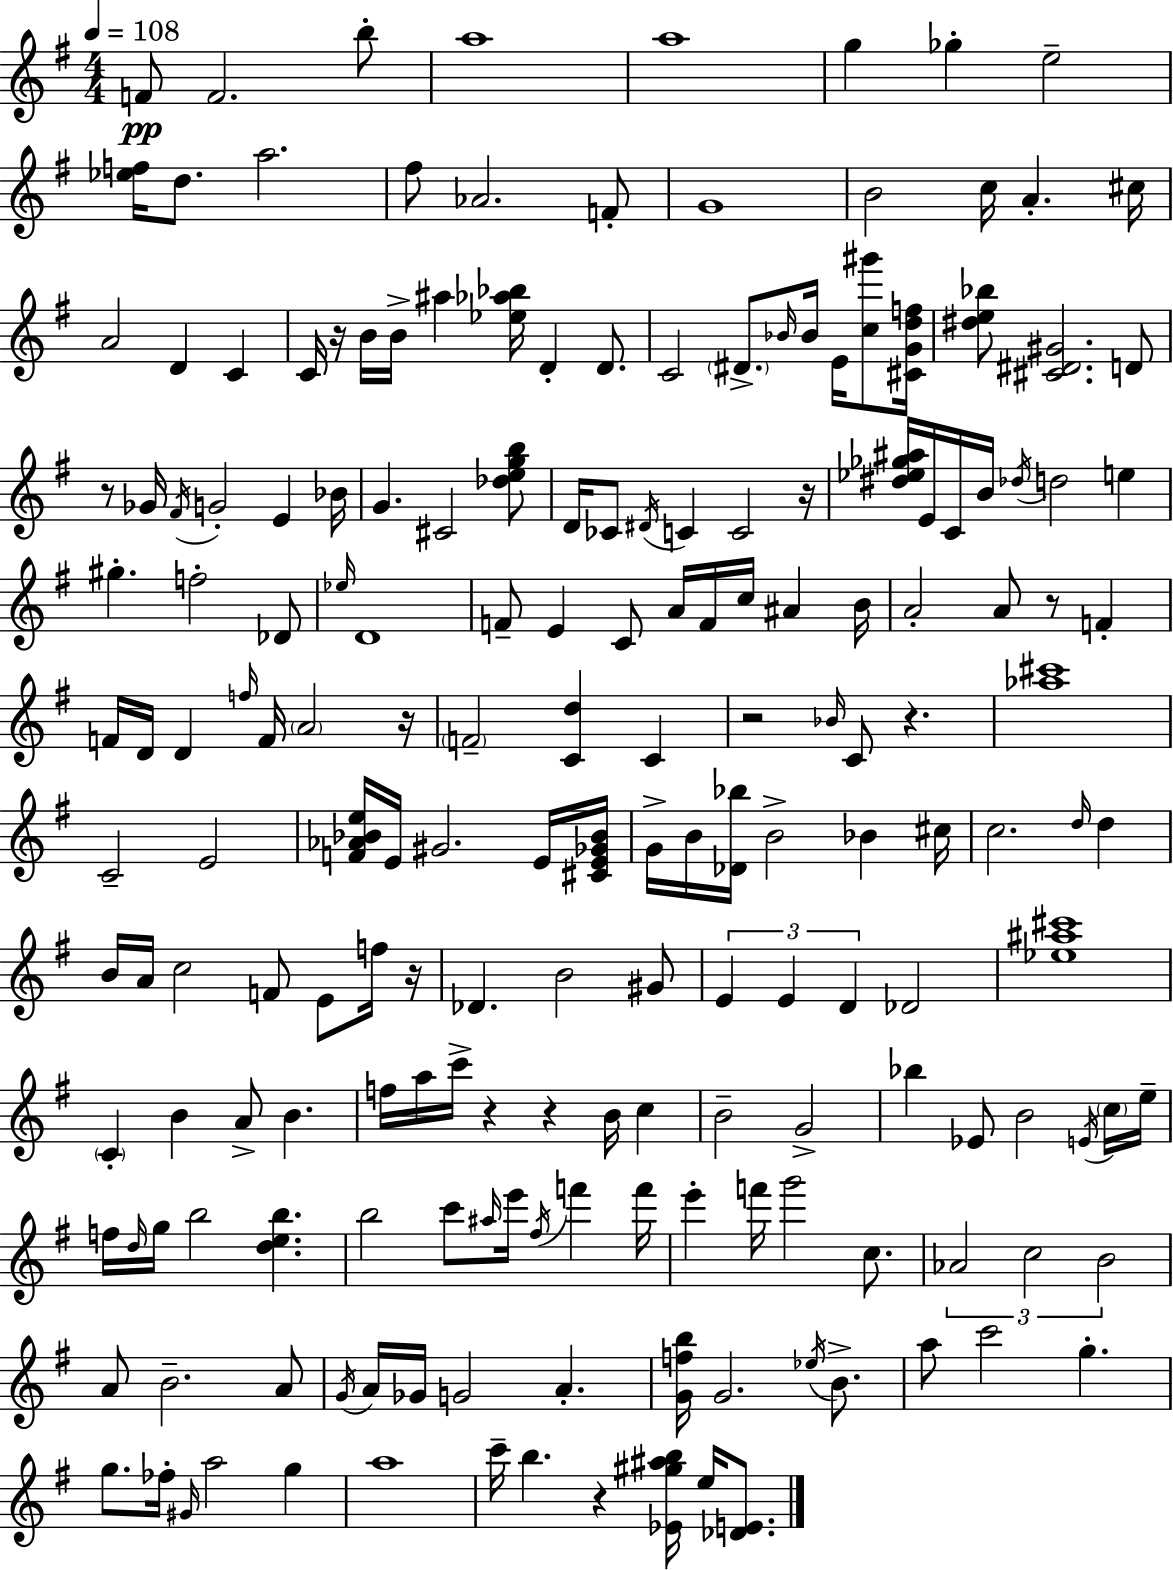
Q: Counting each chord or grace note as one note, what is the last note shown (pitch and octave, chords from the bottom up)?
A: [Db4,E4]